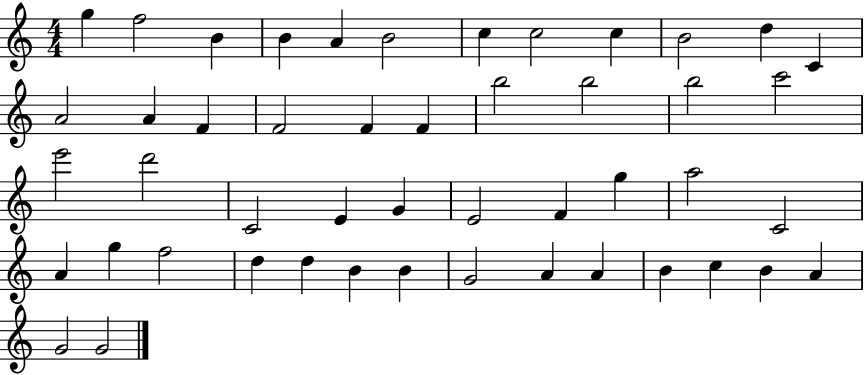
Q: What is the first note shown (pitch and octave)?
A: G5